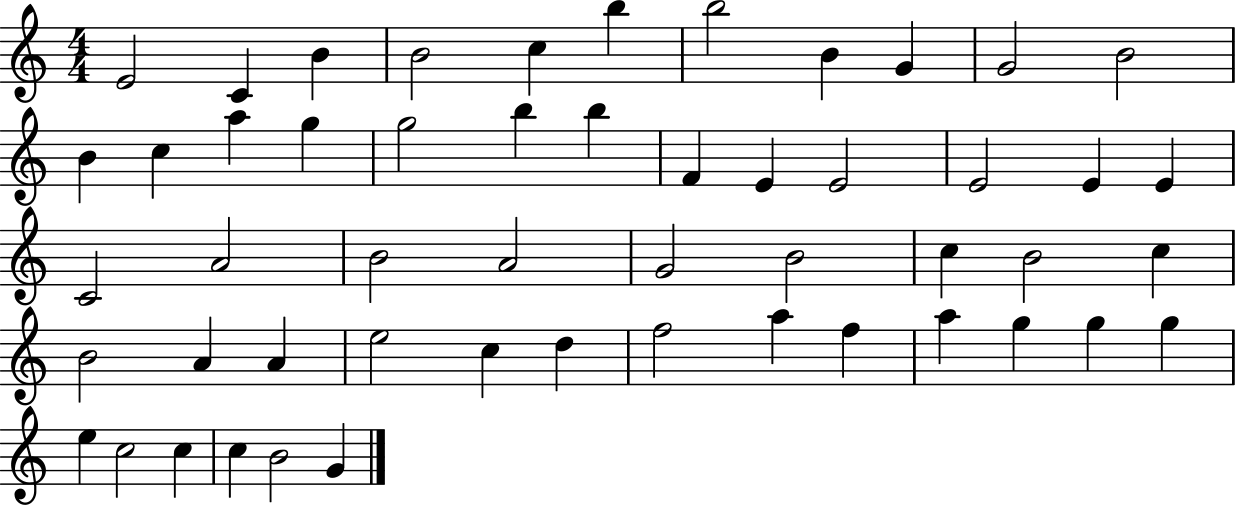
X:1
T:
M:4/4
L:1/8
K:C
E4 C2 B2 | B4 c2 b2 | b4 B2 G2 | G4 B4 |
B2 c2 a2 g2 | g4 b2 b2 | F2 E2 E4 | E4 E2 E2 |
C4 A4 | B4 A4 | G4 B4 | c2 B4 c2 |
B4 A2 A2 | e4 c2 d2 | f4 a2 f2 | a2 g2 g2 g2 |
e2 c4 c2 | c2 B4 G2 |]